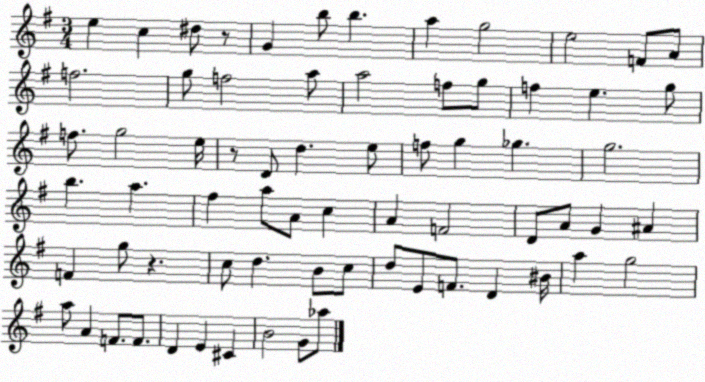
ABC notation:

X:1
T:
M:3/4
L:1/8
K:G
e2 c2 ^d z | G2 b b3 | a2 g4 | e4 =F A |
=f6 | g =f4 a | a4 =f g | =f2 e3 g |
=f3/2 g4 e/2 | z D d3 e | =f g2 _g3 | g6 |
b3 a3 | f2 a A c2 | A2 =F4 | D A G2 ^A2 |
=F2 g z3 | c d3 B c | d E =F3/2 D2 ^B/2 | a2 g4 |
a A2 =F3/2 =F3/2 | D2 E2 ^C2 | B4 G _a |]